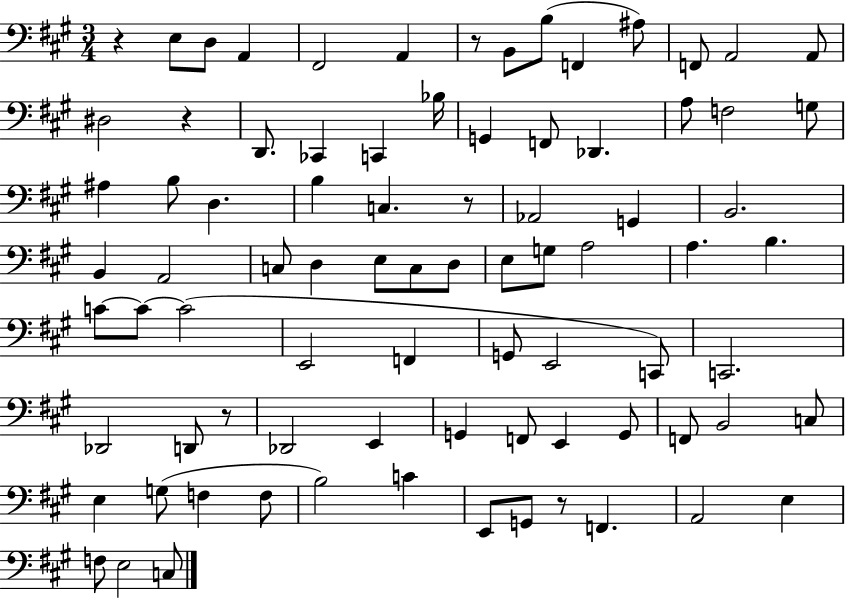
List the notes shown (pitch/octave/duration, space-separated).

R/q E3/e D3/e A2/q F#2/h A2/q R/e B2/e B3/e F2/q A#3/e F2/e A2/h A2/e D#3/h R/q D2/e. Cb2/q C2/q Bb3/s G2/q F2/e Db2/q. A3/e F3/h G3/e A#3/q B3/e D3/q. B3/q C3/q. R/e Ab2/h G2/q B2/h. B2/q A2/h C3/e D3/q E3/e C3/e D3/e E3/e G3/e A3/h A3/q. B3/q. C4/e C4/e C4/h E2/h F2/q G2/e E2/h C2/e C2/h. Db2/h D2/e R/e Db2/h E2/q G2/q F2/e E2/q G2/e F2/e B2/h C3/e E3/q G3/e F3/q F3/e B3/h C4/q E2/e G2/e R/e F2/q. A2/h E3/q F3/e E3/h C3/e